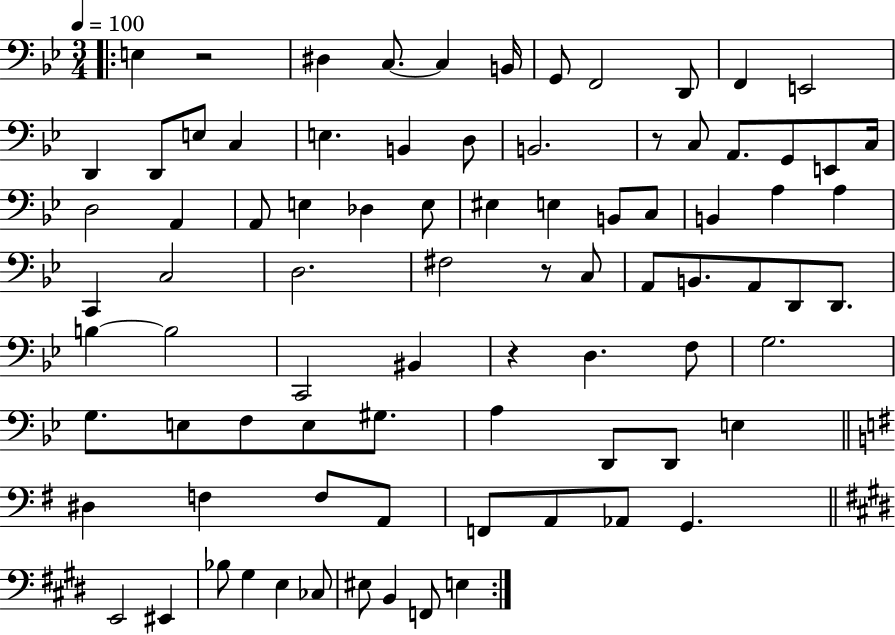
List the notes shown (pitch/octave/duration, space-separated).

E3/q R/h D#3/q C3/e. C3/q B2/s G2/e F2/h D2/e F2/q E2/h D2/q D2/e E3/e C3/q E3/q. B2/q D3/e B2/h. R/e C3/e A2/e. G2/e E2/e C3/s D3/h A2/q A2/e E3/q Db3/q E3/e E#3/q E3/q B2/e C3/e B2/q A3/q A3/q C2/q C3/h D3/h. F#3/h R/e C3/e A2/e B2/e. A2/e D2/e D2/e. B3/q B3/h C2/h B#2/q R/q D3/q. F3/e G3/h. G3/e. E3/e F3/e E3/e G#3/e. A3/q D2/e D2/e E3/q D#3/q F3/q F3/e A2/e F2/e A2/e Ab2/e G2/q. E2/h E#2/q Bb3/e G#3/q E3/q Cb3/e E#3/e B2/q F2/e E3/q